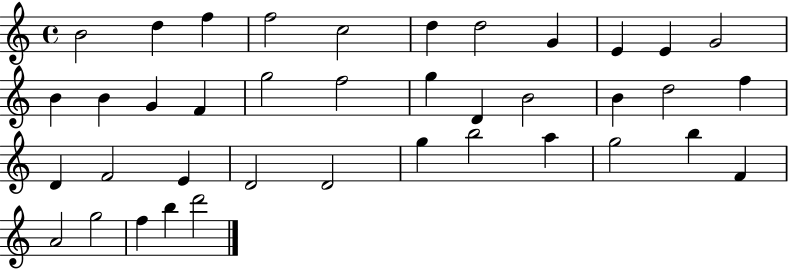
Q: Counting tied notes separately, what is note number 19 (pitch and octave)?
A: D4